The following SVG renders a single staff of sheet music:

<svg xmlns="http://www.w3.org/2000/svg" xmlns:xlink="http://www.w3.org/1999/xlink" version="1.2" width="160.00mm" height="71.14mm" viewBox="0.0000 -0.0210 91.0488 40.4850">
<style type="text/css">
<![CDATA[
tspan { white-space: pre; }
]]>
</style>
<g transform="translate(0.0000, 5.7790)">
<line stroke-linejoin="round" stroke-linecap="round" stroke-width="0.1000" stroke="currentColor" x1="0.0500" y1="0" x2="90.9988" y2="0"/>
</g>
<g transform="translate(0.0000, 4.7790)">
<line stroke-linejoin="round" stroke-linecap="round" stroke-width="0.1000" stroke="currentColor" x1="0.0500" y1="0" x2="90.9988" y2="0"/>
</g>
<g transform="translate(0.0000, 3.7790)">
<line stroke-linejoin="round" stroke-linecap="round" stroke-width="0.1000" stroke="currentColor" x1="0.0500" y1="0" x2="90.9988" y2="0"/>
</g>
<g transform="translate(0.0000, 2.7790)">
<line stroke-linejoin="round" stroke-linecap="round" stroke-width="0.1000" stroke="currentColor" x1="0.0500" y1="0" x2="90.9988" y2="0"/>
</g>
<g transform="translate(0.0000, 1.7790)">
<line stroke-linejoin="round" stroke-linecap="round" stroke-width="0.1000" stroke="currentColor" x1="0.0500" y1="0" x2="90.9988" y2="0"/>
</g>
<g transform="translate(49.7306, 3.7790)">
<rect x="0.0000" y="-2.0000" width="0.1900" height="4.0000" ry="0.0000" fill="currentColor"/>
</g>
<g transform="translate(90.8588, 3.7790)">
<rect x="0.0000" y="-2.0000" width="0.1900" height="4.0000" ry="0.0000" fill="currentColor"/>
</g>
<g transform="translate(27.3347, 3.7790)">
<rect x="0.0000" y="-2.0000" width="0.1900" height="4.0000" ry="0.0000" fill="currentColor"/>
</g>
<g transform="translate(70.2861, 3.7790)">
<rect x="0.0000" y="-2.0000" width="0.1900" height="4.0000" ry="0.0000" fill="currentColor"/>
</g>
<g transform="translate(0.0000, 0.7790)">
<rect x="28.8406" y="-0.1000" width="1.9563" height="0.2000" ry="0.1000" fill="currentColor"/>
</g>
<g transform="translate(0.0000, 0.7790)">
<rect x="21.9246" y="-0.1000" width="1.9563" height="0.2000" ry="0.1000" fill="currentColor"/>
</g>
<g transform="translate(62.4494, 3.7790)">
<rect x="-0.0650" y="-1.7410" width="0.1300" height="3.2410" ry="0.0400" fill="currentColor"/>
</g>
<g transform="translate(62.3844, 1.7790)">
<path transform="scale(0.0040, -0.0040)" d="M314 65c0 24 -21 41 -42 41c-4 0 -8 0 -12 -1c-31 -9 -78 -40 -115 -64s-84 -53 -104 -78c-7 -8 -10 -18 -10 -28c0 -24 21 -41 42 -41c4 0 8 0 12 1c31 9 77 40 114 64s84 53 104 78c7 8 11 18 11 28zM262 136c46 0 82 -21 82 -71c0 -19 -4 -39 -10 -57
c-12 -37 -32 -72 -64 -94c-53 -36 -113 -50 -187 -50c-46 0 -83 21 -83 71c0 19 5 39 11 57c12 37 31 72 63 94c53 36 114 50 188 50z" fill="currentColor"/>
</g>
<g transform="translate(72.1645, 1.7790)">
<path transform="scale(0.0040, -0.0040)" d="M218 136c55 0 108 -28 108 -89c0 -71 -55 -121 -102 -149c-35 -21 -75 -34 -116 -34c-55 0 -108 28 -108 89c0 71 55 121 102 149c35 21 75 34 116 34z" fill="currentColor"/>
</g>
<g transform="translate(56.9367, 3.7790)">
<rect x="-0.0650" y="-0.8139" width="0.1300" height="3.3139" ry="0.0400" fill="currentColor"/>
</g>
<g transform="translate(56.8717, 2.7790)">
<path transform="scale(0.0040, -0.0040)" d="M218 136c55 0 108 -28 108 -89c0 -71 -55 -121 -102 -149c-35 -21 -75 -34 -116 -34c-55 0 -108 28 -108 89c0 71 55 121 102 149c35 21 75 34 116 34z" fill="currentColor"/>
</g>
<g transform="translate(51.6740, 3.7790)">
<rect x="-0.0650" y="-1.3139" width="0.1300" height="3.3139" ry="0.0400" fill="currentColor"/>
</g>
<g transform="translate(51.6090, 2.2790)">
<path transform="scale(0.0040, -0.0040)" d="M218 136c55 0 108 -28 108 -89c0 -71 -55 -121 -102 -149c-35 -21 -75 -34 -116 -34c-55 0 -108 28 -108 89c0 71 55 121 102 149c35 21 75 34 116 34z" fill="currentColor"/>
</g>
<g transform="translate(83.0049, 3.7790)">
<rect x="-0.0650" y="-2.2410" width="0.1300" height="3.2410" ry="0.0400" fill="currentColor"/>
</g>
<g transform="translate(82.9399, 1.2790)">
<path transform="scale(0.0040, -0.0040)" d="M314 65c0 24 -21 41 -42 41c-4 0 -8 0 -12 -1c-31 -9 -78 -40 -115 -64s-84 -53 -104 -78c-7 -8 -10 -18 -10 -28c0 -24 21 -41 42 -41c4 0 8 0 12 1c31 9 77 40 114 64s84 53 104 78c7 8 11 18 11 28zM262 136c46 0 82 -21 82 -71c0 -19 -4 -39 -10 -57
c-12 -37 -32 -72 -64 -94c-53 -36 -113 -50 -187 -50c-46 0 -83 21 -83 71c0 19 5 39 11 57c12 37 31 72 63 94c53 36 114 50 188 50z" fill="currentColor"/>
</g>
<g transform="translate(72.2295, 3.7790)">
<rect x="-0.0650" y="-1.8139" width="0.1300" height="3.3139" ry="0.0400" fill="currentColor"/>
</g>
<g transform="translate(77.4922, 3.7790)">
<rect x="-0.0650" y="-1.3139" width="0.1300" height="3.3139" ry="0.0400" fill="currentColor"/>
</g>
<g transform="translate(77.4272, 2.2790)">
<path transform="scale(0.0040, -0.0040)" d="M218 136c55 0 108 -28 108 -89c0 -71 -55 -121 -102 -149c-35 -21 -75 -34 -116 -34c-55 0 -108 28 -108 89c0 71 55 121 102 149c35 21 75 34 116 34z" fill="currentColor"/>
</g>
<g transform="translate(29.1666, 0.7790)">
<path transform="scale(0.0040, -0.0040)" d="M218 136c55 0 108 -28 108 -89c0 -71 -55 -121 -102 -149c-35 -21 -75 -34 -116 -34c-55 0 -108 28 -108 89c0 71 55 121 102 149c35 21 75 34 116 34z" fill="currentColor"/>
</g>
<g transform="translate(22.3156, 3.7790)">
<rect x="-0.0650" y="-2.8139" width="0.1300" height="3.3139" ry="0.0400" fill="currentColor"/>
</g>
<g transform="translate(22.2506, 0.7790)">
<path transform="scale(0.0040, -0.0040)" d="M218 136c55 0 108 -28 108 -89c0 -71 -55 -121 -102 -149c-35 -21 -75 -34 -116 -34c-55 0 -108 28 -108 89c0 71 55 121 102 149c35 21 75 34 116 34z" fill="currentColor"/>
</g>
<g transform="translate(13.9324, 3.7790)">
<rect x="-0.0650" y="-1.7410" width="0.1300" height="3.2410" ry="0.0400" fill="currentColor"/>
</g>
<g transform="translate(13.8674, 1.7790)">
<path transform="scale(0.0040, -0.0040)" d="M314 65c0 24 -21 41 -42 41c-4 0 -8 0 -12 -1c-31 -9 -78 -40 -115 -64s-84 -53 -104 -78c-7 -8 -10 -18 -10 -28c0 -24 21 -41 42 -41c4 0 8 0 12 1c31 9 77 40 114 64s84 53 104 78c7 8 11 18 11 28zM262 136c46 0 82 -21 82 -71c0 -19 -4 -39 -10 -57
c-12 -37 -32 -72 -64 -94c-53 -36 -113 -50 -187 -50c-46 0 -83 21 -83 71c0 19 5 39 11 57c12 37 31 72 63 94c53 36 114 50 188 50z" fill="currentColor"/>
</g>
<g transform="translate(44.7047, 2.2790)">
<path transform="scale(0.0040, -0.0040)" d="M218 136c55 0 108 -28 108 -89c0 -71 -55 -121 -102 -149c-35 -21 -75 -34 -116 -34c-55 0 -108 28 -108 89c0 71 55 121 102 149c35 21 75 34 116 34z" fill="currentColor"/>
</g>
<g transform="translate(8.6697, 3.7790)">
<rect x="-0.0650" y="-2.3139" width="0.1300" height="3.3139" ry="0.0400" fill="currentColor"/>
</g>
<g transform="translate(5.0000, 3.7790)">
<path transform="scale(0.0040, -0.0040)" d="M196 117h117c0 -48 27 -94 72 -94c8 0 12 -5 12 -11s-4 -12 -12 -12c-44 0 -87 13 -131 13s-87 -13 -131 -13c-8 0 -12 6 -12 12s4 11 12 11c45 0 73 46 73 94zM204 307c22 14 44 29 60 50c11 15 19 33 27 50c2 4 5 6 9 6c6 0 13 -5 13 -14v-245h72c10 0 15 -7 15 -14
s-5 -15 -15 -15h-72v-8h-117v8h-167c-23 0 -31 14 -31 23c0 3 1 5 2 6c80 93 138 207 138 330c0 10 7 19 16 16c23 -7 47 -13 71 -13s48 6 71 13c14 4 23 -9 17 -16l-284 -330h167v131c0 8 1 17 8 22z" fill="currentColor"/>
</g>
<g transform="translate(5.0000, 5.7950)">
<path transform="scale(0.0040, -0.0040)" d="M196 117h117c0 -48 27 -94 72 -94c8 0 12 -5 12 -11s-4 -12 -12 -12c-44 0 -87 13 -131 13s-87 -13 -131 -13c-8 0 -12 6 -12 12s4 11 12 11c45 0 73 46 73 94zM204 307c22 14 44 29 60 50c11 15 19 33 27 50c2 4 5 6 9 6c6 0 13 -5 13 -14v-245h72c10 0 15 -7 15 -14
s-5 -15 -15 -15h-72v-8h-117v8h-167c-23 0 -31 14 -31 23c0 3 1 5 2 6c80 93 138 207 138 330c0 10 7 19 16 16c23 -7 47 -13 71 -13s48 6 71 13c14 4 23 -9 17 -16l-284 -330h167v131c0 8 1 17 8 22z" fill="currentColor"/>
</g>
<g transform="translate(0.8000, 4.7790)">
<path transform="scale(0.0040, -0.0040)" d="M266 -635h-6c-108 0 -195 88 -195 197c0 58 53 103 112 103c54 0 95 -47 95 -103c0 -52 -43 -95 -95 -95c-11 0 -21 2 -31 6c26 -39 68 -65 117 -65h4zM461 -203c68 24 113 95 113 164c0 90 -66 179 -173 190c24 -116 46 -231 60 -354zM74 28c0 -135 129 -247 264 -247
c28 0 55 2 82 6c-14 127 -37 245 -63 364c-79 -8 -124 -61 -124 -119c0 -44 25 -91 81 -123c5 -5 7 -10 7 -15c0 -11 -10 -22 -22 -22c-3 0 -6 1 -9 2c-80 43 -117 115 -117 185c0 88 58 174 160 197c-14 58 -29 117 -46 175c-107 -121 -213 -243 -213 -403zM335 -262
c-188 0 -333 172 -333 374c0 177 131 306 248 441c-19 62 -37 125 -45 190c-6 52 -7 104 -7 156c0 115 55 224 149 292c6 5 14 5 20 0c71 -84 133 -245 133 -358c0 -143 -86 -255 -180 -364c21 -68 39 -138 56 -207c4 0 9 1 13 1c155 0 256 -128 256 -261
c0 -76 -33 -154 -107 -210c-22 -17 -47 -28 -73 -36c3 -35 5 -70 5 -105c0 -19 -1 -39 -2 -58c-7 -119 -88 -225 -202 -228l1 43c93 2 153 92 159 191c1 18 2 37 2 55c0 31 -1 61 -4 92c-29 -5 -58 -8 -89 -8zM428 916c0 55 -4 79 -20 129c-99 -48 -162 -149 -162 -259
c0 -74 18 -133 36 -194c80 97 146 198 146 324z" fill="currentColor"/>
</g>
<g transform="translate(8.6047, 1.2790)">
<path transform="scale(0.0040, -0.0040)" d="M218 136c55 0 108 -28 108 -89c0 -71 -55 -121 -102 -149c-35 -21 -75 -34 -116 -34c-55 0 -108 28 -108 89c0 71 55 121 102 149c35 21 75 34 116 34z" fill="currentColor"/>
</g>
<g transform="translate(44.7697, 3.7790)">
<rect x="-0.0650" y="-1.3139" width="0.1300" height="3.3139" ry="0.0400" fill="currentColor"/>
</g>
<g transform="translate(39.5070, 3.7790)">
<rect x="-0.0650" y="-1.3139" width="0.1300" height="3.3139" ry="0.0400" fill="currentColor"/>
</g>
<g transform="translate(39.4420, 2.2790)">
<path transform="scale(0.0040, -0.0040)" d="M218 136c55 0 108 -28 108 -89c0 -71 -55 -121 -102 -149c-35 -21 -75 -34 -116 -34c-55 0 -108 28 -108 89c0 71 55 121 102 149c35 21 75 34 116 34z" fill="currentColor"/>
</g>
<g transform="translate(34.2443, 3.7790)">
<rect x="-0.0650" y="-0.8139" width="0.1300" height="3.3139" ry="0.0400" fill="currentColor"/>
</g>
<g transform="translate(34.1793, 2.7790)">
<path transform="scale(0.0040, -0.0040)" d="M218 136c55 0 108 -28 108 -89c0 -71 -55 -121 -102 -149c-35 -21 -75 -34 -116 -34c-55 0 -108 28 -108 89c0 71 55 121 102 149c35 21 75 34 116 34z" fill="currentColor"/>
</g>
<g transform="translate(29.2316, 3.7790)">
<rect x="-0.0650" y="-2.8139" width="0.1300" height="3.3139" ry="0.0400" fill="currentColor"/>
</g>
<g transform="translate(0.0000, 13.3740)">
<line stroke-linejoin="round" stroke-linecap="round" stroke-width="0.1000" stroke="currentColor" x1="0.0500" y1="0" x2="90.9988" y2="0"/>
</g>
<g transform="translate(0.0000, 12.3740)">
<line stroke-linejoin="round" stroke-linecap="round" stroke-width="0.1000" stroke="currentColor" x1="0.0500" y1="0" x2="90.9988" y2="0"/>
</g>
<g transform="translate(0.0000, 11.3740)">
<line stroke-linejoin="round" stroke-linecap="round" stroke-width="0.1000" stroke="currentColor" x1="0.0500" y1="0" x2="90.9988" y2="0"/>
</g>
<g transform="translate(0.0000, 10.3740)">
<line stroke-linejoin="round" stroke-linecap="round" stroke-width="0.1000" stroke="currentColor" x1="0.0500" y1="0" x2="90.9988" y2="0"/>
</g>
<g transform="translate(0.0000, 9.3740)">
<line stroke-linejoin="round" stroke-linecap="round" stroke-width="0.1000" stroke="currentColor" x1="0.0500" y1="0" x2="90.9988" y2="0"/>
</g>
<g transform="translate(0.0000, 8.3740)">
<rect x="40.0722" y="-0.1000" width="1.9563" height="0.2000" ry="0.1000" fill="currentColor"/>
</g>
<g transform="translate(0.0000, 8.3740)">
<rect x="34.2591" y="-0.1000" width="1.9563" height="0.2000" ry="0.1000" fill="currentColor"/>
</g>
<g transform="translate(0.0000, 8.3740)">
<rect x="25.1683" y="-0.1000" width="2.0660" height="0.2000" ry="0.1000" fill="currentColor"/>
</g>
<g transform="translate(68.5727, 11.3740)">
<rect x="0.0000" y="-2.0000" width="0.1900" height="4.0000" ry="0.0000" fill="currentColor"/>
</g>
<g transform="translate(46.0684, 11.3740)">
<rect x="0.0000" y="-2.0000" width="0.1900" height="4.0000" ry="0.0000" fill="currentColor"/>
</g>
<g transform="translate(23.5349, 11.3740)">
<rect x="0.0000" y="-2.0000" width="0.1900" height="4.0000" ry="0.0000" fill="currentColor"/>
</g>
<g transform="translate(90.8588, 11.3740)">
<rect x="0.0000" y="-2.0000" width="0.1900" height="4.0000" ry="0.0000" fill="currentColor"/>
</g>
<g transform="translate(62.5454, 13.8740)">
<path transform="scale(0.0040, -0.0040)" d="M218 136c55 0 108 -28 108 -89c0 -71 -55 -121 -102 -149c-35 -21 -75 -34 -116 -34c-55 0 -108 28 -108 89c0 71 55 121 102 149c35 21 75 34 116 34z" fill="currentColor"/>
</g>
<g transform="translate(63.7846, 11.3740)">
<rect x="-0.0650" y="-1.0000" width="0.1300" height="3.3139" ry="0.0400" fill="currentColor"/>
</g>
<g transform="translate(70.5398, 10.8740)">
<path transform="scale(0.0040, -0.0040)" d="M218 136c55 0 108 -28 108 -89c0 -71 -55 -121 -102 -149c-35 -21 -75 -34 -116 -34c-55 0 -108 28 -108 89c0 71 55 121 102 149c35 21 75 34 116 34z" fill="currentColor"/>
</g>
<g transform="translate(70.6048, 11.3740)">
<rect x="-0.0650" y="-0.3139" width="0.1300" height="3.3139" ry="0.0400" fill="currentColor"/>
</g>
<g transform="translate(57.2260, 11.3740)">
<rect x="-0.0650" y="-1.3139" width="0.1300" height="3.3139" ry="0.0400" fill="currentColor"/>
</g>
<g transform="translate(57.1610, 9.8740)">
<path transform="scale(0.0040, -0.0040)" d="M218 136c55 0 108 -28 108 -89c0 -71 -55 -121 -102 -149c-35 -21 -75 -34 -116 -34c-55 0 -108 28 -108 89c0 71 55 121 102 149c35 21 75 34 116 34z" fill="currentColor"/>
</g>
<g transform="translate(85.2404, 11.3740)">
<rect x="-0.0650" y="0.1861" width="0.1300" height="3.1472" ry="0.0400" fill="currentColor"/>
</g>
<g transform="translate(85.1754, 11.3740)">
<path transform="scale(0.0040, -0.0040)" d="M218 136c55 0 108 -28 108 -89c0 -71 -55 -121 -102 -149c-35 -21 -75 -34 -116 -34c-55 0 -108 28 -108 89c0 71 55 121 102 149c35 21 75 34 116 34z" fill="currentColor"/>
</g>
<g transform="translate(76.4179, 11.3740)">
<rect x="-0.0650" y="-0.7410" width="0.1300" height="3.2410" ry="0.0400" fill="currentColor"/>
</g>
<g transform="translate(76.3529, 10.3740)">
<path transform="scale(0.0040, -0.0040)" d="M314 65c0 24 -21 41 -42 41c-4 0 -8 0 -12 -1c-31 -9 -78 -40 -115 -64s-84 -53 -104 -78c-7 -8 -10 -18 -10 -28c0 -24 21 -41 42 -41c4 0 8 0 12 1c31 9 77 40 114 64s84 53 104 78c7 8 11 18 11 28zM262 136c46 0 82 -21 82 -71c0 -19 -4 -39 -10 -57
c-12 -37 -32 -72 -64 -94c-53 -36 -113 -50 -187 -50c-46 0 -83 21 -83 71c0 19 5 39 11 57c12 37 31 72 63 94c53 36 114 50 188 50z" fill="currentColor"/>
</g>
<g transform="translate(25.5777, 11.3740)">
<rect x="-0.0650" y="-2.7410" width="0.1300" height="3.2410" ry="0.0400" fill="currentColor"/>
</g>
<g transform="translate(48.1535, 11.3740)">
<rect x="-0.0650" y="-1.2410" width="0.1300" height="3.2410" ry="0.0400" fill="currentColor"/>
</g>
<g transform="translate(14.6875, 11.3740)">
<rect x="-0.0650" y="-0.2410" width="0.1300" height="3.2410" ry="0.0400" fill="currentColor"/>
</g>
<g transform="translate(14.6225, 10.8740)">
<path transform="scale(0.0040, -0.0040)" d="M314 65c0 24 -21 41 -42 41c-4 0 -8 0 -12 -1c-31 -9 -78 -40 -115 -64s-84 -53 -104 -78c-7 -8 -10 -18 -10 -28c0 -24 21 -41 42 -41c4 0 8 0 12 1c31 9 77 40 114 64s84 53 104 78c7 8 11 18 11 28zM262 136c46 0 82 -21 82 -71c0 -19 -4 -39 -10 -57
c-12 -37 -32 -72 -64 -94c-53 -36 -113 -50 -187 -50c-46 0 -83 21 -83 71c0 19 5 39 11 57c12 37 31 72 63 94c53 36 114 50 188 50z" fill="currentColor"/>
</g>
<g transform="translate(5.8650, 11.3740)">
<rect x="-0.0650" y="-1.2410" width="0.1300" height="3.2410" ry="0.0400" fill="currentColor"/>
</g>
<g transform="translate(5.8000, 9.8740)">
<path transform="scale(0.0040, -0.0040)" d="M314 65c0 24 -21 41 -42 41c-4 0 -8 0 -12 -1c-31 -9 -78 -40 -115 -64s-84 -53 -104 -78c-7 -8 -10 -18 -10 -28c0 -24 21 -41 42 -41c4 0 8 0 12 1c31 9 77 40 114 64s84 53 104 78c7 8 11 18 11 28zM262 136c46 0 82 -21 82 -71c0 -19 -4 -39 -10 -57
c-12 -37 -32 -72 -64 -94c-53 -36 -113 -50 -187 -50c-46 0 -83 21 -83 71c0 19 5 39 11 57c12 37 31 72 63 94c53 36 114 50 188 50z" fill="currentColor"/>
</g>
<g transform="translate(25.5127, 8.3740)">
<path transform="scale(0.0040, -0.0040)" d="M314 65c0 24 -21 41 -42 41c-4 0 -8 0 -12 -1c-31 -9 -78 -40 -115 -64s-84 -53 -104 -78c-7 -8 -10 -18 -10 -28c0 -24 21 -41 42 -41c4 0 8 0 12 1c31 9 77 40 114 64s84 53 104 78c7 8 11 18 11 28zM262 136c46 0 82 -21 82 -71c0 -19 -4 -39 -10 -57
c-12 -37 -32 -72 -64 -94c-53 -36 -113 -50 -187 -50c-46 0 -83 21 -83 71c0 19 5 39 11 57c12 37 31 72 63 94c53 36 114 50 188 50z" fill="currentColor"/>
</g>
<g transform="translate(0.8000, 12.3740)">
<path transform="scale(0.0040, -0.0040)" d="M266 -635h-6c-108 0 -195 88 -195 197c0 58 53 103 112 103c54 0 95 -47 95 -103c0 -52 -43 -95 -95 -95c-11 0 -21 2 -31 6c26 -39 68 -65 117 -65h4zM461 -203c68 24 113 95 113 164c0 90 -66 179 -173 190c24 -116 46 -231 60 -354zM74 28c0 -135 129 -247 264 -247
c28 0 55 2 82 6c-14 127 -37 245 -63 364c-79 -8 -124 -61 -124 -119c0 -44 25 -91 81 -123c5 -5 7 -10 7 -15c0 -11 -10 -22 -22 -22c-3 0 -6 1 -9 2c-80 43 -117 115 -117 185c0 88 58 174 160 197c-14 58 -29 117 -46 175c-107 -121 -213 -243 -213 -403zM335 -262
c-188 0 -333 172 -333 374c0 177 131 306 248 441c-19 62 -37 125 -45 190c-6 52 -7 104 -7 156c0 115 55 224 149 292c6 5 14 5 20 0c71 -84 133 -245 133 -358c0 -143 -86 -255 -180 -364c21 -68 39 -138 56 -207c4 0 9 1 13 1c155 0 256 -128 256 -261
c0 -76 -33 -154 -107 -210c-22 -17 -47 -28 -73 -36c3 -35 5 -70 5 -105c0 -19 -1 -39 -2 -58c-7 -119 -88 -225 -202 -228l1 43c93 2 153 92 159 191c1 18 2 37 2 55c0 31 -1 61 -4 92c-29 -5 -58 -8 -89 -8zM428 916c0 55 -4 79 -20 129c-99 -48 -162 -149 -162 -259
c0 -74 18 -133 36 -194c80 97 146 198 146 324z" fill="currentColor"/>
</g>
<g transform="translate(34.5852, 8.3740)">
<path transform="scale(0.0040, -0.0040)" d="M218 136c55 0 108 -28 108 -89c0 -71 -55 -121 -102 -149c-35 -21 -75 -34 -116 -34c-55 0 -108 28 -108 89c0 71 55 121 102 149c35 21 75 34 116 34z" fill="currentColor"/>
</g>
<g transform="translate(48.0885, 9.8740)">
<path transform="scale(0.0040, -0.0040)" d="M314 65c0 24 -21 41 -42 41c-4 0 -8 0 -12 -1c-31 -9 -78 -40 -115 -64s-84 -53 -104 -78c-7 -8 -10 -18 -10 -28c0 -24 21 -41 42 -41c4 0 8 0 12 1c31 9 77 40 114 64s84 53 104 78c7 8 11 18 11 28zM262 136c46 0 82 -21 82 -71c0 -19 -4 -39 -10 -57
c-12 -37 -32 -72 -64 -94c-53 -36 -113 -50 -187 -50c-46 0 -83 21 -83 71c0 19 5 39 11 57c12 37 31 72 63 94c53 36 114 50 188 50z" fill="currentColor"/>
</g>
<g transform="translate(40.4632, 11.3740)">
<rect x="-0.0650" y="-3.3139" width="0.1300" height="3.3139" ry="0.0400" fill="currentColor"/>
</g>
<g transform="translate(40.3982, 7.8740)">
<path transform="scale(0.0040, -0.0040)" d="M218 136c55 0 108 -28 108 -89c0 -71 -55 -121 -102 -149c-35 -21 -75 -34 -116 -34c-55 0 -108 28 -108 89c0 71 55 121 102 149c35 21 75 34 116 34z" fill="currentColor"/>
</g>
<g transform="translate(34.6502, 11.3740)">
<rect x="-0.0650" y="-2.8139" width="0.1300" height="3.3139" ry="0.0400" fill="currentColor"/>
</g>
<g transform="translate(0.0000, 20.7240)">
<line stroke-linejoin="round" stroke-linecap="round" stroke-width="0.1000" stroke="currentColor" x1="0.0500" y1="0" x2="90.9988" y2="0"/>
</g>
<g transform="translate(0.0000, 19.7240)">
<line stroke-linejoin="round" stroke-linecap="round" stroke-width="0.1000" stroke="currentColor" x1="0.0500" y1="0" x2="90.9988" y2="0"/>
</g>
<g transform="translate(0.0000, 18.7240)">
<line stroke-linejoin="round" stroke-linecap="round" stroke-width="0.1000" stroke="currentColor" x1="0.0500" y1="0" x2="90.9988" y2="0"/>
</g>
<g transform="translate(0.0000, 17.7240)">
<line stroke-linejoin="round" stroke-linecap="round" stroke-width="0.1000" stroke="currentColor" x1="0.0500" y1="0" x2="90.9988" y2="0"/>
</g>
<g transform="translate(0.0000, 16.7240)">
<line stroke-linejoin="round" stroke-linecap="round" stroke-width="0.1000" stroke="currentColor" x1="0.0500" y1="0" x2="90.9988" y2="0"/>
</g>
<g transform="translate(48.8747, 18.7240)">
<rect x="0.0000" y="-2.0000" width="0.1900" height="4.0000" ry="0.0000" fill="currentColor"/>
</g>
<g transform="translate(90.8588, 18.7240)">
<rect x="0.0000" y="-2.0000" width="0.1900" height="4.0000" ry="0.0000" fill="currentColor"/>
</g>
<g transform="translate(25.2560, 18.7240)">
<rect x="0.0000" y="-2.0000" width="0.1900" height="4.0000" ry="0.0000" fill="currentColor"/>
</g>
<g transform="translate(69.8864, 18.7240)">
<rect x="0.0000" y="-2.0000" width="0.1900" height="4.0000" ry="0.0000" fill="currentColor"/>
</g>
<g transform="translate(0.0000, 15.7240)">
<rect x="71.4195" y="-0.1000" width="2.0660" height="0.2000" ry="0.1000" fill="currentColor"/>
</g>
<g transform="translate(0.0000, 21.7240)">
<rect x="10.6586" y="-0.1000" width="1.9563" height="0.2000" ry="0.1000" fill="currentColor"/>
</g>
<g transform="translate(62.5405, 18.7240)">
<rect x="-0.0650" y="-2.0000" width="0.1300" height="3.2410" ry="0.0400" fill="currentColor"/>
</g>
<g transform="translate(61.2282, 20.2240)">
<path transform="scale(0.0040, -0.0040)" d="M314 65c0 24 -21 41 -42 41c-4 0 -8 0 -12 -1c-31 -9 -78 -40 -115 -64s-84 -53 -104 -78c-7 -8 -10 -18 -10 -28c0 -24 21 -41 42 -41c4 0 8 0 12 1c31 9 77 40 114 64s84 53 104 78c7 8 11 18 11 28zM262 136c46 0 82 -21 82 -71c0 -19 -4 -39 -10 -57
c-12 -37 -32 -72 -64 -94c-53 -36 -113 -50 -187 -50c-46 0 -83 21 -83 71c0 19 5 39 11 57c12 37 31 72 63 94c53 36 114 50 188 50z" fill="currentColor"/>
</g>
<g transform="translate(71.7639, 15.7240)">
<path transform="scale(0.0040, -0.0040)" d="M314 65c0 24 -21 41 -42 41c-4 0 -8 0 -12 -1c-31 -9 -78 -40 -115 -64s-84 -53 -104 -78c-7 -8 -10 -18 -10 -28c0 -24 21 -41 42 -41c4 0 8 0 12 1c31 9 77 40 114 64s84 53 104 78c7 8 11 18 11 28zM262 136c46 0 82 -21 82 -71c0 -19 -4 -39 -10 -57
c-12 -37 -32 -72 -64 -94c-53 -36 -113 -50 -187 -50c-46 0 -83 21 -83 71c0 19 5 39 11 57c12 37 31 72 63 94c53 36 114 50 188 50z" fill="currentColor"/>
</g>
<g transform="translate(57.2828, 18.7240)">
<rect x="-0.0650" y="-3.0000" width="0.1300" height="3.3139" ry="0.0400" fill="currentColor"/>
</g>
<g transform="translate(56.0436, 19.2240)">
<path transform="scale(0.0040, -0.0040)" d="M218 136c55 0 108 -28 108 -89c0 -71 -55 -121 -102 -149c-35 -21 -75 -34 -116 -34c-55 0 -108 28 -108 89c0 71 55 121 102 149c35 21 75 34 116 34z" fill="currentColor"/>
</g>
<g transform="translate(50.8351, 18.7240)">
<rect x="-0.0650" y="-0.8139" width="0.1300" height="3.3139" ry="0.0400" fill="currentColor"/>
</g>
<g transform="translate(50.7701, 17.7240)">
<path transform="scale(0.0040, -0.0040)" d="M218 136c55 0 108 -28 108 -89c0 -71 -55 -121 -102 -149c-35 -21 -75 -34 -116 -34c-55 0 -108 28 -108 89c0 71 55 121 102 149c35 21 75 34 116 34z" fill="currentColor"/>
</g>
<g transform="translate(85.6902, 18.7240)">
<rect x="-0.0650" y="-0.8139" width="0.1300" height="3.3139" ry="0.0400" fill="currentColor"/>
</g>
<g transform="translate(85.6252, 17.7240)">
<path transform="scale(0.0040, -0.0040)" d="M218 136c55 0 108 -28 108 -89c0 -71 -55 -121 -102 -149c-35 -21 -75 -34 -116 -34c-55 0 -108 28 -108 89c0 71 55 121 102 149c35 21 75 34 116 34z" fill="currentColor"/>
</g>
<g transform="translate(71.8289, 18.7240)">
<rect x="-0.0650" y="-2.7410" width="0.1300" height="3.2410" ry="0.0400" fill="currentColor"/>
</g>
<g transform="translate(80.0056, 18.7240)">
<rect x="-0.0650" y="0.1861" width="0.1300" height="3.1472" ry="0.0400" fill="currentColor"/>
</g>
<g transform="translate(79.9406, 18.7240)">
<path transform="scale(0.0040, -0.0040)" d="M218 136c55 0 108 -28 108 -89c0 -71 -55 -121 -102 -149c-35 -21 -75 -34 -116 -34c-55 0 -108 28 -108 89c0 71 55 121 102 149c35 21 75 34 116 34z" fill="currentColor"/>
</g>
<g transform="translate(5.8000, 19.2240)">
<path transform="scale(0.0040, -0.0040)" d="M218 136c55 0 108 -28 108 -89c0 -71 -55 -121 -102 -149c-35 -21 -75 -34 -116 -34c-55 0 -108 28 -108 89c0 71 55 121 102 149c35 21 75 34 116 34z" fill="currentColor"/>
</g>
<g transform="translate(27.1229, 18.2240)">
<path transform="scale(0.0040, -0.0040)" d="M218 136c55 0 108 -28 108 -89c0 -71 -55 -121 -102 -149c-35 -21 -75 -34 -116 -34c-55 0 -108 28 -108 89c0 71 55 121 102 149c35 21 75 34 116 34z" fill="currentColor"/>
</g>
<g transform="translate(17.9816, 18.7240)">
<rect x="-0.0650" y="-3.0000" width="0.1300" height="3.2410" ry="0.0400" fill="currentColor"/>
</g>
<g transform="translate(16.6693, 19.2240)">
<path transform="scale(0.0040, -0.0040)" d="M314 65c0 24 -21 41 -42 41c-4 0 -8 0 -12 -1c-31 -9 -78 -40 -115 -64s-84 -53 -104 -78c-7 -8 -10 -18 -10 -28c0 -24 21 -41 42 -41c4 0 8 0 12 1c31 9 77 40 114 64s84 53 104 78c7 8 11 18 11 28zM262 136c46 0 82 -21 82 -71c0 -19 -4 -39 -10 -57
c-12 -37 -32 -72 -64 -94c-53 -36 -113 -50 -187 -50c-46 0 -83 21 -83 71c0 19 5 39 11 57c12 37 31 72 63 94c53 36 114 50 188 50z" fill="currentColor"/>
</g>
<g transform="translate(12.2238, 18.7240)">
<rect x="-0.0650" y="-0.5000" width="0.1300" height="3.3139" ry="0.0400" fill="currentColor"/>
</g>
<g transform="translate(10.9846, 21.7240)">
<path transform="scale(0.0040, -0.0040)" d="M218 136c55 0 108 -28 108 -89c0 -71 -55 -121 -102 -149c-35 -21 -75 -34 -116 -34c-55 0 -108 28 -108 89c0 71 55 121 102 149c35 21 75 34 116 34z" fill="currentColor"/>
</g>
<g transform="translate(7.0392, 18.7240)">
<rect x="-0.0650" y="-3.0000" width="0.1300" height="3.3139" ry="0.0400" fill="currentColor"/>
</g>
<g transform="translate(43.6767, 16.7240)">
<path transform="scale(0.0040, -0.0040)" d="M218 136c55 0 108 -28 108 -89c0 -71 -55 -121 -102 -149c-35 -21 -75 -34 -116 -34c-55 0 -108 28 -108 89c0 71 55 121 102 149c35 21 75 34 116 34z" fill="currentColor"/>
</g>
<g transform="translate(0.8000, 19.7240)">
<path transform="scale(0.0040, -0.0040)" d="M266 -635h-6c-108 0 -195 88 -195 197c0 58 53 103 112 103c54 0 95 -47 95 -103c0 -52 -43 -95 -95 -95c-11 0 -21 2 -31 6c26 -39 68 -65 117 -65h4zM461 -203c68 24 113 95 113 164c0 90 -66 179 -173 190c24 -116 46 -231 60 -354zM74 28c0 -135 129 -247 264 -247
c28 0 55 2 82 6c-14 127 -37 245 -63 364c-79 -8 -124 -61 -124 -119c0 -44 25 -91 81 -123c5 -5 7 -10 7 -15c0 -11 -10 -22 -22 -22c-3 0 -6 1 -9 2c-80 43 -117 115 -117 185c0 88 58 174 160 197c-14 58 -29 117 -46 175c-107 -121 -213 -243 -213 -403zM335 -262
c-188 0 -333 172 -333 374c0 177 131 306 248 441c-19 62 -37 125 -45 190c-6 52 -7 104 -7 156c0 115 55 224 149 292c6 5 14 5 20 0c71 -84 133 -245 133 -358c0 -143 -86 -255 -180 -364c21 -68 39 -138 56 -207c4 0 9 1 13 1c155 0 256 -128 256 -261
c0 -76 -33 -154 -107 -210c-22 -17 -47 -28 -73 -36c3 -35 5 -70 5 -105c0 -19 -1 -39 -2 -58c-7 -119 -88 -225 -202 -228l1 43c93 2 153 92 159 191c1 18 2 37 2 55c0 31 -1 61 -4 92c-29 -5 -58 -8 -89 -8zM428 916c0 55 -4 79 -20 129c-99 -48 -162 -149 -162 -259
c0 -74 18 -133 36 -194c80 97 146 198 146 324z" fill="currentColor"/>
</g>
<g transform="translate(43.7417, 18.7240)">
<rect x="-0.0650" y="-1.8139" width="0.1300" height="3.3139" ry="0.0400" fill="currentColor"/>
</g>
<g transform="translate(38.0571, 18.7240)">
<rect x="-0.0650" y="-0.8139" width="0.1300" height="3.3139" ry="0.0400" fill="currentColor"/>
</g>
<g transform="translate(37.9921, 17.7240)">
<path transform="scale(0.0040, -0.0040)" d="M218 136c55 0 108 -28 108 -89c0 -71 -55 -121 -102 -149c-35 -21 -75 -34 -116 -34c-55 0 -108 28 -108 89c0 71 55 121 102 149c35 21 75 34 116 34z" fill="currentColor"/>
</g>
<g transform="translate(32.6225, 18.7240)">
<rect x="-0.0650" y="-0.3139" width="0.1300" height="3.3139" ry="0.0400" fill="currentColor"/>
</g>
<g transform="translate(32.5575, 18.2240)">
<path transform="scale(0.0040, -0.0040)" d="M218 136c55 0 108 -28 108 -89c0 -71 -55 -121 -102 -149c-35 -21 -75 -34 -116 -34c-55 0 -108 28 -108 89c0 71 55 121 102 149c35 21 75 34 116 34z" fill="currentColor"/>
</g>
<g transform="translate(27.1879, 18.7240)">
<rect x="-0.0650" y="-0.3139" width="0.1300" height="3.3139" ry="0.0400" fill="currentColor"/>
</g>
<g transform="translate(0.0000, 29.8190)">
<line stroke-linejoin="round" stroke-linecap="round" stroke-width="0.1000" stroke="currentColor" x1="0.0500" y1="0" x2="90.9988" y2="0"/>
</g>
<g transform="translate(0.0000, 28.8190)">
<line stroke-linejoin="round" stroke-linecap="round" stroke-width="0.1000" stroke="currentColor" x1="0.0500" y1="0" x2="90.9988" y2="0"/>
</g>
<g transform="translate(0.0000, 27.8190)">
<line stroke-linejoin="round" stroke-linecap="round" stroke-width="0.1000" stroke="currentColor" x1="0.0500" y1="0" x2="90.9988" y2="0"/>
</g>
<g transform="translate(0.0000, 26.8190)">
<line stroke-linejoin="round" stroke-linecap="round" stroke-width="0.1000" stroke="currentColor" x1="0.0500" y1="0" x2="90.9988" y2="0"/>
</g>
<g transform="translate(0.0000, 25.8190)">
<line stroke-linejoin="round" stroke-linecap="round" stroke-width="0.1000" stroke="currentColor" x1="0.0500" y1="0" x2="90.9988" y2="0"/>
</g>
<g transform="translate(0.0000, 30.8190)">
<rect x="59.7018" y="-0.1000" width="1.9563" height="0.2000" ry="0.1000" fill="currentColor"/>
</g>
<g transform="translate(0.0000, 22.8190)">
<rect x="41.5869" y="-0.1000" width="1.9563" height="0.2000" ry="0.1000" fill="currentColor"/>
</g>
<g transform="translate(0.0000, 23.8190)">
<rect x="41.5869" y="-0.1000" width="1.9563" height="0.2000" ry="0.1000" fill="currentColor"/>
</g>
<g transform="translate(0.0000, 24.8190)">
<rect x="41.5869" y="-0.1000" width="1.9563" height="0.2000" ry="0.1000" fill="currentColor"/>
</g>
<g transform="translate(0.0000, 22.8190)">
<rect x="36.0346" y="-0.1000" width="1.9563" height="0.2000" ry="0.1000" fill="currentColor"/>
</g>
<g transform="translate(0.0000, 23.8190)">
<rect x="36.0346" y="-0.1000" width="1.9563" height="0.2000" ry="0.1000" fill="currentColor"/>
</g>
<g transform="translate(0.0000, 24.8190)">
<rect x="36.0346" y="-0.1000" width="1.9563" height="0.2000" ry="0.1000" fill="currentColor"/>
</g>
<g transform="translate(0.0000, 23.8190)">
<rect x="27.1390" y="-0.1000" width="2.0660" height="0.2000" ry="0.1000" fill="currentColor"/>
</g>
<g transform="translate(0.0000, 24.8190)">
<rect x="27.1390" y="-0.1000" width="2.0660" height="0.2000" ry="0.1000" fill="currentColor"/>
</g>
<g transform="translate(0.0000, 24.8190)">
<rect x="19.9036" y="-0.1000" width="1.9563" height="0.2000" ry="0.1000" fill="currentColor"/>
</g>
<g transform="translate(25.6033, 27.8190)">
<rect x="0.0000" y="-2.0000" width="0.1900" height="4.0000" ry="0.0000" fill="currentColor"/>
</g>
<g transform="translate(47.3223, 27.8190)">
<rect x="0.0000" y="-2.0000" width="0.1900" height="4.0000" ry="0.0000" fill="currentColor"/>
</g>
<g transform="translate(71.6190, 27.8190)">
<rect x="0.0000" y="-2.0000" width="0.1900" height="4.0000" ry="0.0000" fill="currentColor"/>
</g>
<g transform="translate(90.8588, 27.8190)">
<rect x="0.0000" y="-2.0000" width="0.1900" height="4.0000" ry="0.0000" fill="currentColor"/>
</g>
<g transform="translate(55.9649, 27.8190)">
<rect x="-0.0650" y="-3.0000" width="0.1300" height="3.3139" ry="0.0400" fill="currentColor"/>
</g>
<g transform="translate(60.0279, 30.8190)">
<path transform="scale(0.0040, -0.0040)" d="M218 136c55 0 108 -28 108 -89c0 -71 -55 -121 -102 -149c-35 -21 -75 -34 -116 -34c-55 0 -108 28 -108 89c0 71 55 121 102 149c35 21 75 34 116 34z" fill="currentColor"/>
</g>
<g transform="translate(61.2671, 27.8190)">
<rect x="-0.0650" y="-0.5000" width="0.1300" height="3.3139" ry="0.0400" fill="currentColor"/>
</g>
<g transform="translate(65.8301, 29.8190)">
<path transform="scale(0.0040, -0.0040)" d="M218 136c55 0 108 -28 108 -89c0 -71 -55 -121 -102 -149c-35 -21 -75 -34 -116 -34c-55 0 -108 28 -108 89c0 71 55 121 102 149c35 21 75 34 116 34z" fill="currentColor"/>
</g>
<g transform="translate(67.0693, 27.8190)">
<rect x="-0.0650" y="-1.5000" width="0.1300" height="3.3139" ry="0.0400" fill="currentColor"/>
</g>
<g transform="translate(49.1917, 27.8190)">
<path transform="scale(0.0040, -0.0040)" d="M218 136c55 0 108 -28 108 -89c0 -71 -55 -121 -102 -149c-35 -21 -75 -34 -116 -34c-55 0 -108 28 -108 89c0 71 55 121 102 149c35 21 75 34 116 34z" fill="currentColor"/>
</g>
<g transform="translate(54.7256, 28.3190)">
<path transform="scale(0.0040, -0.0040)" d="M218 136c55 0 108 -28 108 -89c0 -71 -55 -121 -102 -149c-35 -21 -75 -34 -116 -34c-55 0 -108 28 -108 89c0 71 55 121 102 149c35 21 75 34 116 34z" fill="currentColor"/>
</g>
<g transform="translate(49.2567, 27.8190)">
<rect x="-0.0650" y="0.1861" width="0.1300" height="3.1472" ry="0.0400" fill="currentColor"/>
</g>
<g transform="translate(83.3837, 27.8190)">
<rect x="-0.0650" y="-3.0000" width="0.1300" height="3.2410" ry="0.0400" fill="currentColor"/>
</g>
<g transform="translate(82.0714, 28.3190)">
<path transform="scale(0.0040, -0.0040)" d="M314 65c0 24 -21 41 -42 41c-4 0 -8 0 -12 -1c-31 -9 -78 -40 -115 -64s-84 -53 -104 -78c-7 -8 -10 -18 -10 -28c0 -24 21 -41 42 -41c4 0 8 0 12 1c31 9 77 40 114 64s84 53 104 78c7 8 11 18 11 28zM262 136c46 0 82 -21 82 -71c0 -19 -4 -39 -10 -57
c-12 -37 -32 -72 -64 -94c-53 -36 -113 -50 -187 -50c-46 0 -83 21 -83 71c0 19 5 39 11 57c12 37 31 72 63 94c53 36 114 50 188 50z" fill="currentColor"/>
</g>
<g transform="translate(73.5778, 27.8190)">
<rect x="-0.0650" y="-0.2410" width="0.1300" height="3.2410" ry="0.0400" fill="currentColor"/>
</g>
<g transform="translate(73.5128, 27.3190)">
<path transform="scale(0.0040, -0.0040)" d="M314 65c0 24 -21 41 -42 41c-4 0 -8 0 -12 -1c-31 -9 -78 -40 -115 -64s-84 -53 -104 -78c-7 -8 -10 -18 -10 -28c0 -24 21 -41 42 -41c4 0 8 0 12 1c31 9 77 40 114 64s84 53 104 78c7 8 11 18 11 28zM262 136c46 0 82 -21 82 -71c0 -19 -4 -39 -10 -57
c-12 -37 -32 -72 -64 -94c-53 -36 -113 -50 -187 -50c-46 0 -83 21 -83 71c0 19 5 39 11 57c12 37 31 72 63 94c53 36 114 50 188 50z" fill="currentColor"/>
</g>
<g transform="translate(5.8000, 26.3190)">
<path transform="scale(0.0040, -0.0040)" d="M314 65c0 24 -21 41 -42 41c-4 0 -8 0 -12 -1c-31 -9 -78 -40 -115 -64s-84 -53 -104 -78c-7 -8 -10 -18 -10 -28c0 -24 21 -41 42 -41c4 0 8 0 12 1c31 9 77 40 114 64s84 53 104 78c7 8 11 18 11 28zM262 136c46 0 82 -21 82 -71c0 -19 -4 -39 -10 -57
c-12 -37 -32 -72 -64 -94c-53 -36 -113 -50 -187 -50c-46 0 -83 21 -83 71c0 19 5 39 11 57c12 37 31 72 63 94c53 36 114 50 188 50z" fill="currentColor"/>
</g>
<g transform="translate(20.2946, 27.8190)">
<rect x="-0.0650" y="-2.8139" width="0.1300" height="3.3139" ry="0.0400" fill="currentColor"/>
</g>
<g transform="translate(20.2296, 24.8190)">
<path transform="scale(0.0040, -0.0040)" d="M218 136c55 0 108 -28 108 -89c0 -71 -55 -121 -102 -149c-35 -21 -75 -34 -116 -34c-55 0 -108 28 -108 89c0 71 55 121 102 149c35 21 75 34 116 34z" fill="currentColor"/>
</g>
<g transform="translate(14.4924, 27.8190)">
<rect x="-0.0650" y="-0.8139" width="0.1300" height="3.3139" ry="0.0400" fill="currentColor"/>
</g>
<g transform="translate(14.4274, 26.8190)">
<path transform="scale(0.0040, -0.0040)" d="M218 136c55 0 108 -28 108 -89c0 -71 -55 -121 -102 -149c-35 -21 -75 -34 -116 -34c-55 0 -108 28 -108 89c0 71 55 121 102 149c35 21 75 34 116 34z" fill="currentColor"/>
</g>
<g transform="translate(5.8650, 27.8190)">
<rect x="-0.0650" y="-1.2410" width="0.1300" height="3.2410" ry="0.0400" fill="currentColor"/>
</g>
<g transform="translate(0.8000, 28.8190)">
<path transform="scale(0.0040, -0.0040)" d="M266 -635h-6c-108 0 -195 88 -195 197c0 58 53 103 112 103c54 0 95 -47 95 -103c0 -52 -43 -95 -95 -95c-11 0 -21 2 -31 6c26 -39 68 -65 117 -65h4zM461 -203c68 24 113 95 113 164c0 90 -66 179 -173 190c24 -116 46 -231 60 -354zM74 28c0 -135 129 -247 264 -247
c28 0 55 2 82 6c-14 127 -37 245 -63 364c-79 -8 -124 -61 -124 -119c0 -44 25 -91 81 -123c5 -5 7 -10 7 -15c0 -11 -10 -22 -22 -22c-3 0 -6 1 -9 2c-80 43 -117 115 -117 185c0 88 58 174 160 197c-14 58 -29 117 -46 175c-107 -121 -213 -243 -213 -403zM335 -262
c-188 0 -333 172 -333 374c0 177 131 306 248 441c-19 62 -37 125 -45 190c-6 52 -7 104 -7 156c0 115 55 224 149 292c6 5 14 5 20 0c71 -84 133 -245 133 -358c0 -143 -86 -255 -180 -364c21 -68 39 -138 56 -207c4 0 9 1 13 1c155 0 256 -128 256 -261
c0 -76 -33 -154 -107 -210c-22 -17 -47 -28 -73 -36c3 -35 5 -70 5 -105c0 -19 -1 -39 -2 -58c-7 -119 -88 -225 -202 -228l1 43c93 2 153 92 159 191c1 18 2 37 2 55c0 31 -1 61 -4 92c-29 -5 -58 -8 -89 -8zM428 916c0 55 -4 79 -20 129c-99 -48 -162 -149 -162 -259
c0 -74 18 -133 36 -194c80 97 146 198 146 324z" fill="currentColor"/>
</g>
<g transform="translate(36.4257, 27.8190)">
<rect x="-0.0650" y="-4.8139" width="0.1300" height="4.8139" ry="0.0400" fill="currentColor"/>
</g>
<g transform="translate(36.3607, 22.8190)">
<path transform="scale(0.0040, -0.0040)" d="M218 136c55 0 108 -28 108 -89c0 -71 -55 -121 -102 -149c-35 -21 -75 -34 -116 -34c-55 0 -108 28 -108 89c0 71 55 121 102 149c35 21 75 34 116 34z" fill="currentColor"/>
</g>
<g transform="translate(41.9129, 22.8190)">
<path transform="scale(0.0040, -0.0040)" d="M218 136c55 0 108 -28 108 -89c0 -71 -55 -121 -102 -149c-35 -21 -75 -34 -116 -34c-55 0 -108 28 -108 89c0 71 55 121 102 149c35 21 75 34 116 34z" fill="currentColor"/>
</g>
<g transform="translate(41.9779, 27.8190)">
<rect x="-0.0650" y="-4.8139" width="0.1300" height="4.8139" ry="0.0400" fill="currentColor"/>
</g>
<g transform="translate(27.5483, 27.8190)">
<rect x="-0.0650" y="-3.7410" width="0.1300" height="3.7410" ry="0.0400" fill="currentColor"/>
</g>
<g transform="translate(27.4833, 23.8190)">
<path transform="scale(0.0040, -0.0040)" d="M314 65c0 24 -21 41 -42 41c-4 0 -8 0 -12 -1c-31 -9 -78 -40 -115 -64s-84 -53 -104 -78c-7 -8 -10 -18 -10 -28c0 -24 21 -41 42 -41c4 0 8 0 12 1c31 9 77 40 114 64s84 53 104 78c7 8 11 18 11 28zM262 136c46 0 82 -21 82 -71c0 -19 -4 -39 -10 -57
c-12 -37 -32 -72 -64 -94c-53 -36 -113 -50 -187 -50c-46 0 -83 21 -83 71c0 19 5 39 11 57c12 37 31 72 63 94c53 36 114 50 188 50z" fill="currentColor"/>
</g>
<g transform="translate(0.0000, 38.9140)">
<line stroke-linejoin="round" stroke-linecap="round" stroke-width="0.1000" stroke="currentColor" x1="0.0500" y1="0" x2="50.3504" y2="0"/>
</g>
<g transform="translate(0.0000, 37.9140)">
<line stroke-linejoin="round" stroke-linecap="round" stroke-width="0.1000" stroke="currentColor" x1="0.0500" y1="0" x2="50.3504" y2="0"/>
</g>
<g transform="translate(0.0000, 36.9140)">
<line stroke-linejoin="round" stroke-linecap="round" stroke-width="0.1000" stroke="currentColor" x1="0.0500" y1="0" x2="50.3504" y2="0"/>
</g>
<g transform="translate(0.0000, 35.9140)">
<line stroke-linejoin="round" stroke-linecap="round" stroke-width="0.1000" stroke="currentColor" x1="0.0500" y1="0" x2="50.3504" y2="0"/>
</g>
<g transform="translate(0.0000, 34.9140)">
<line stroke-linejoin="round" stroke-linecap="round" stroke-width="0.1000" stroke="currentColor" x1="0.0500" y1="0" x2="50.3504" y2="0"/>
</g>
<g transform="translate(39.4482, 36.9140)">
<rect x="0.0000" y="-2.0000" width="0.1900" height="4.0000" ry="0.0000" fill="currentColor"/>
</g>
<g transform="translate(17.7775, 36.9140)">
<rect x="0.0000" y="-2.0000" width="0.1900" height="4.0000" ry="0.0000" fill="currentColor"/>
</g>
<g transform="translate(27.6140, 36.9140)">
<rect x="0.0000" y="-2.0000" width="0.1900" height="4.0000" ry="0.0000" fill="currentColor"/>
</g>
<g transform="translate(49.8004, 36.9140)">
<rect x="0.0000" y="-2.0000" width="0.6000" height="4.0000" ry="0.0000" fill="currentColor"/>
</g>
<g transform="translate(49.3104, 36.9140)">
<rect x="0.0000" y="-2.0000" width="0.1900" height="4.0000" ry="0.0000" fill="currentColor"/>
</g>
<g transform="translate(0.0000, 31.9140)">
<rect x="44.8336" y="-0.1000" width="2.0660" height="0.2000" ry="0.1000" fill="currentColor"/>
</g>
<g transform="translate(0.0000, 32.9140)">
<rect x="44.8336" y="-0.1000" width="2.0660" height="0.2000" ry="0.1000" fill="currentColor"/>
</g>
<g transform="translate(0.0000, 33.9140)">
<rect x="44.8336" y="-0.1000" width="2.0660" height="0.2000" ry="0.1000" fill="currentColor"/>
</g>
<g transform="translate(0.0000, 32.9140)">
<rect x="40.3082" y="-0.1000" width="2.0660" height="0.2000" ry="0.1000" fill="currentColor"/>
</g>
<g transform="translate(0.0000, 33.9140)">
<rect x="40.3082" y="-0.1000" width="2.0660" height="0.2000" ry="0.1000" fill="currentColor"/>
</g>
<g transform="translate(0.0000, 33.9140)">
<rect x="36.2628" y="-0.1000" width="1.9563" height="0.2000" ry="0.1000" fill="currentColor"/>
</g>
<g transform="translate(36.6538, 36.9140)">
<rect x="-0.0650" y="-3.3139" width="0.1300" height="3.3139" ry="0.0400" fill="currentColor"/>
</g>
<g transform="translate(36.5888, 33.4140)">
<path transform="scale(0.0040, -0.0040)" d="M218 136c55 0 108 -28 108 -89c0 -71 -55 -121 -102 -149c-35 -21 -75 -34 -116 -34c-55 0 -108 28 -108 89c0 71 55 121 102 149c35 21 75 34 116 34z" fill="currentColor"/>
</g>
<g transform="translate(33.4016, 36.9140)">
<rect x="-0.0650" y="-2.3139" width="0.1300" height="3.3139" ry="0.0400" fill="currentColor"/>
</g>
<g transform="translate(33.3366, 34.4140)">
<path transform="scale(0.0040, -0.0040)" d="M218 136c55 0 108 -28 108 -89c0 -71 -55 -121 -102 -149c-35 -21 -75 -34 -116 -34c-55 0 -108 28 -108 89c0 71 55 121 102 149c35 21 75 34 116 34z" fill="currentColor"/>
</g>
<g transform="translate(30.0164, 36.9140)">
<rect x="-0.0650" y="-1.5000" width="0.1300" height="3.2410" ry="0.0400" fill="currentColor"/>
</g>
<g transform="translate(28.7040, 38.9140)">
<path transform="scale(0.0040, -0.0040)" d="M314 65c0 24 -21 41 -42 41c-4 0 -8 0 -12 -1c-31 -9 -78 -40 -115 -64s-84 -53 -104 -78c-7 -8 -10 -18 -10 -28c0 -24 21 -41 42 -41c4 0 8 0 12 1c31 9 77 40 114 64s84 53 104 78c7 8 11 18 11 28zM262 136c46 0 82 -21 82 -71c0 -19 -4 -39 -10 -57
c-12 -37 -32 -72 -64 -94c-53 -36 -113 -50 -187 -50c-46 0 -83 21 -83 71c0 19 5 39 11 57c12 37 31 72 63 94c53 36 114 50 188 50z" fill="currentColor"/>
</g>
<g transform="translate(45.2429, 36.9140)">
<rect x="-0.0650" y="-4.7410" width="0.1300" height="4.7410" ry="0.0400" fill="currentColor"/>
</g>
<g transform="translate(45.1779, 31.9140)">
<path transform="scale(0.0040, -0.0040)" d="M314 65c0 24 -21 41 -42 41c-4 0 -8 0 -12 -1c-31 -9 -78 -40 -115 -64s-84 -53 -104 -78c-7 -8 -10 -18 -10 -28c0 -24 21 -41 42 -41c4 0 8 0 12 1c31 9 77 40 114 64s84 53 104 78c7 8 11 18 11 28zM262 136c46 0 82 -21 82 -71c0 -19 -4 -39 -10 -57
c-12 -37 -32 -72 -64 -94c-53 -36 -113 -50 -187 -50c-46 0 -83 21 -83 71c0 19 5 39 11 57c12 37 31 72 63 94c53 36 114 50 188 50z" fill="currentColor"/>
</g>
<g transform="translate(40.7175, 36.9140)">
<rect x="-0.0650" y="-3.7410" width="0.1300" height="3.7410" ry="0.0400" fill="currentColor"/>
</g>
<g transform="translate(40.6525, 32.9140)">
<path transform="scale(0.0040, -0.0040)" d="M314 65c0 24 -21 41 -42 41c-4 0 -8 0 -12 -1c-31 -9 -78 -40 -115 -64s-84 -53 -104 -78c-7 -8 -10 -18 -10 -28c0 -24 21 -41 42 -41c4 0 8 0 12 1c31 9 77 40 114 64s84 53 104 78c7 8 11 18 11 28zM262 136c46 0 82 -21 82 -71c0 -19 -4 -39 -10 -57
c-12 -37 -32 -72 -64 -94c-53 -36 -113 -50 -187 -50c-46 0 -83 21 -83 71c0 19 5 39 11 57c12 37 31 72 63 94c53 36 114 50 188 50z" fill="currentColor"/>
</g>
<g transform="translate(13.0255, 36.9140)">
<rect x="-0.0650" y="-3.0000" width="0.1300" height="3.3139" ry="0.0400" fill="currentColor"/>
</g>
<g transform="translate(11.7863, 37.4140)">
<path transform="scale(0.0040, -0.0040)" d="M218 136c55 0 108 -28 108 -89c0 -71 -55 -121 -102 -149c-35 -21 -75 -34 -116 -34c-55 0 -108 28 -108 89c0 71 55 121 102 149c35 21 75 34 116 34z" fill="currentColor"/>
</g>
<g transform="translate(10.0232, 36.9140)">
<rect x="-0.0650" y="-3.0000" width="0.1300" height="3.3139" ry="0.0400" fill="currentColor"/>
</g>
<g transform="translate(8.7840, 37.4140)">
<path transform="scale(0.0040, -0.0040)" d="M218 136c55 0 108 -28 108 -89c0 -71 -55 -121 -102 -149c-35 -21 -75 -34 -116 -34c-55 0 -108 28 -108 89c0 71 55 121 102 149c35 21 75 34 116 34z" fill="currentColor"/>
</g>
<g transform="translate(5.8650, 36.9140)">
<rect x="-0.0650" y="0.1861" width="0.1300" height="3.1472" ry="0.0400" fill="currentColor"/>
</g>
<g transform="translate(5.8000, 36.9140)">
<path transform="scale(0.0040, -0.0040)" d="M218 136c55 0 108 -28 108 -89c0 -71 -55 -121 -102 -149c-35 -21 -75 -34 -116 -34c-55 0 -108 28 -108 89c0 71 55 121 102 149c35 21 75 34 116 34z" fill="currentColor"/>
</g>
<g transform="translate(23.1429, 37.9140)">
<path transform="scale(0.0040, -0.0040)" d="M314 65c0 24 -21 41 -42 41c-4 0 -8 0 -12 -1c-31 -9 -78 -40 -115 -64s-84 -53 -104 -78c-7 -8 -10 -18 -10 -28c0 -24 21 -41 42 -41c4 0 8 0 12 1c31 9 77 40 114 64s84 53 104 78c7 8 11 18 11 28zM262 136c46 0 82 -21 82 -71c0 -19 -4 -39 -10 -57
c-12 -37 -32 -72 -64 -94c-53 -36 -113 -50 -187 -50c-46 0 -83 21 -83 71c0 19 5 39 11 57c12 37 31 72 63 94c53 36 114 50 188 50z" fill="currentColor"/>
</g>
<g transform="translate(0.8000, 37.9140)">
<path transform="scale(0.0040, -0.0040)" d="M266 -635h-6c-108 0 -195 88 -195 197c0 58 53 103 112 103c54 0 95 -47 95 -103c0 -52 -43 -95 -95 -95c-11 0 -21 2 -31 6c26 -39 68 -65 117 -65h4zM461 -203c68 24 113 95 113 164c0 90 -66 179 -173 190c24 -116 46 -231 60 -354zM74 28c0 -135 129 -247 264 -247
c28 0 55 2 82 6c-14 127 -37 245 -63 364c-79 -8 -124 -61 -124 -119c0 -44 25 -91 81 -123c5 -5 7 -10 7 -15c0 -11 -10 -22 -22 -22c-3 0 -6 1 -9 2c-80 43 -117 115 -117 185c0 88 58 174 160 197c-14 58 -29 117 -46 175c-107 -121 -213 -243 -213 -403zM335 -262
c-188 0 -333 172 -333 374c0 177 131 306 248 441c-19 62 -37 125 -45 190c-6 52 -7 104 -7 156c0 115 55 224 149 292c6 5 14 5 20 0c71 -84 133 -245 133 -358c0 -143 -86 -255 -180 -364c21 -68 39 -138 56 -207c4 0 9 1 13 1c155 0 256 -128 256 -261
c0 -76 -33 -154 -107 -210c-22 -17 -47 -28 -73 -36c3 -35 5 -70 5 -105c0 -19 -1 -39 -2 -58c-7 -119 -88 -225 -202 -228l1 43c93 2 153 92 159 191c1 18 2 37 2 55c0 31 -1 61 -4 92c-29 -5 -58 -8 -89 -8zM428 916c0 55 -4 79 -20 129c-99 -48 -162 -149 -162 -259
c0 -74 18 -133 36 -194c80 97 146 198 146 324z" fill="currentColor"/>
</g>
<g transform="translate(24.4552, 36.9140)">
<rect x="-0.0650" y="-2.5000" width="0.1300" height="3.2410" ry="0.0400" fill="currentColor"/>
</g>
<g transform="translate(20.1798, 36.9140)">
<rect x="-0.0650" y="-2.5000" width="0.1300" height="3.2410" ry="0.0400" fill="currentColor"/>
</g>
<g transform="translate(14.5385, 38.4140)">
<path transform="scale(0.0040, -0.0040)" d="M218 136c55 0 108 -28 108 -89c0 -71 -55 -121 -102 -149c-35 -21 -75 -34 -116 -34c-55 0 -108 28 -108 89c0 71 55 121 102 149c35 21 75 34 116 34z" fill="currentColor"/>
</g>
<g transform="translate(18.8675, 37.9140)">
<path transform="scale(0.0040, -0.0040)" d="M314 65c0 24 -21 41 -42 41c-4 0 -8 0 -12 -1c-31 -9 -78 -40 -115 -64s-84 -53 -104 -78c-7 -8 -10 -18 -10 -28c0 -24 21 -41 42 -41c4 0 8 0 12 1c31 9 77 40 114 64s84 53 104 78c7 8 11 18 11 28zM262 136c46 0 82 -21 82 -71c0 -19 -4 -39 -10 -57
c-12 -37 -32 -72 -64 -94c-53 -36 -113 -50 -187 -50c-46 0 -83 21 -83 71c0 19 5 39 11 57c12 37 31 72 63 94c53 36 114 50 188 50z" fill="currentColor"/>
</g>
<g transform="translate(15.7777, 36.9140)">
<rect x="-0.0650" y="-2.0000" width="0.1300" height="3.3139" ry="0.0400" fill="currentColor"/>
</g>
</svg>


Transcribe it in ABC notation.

X:1
T:
M:4/4
L:1/8
K:C
g2 f4 a2 | a2 d2 e2 e2 | e2 d2 f4 | f2 e2 g4 |
e4 c4 | a4 a2 b2 | e4 e2 D2 | c2 d4 B2 |
A2 C2 A4 | c2 c2 d2 f2 | d2 A2 F4 | a4 B2 d2 |
e4 d2 a2 | c'4 e'2 e'2 | B2 A2 C2 E2 | c4 A4 |
B2 A2 A2 F2 | G4 G4 | E4 g2 b2 | c'4 e'4 |]